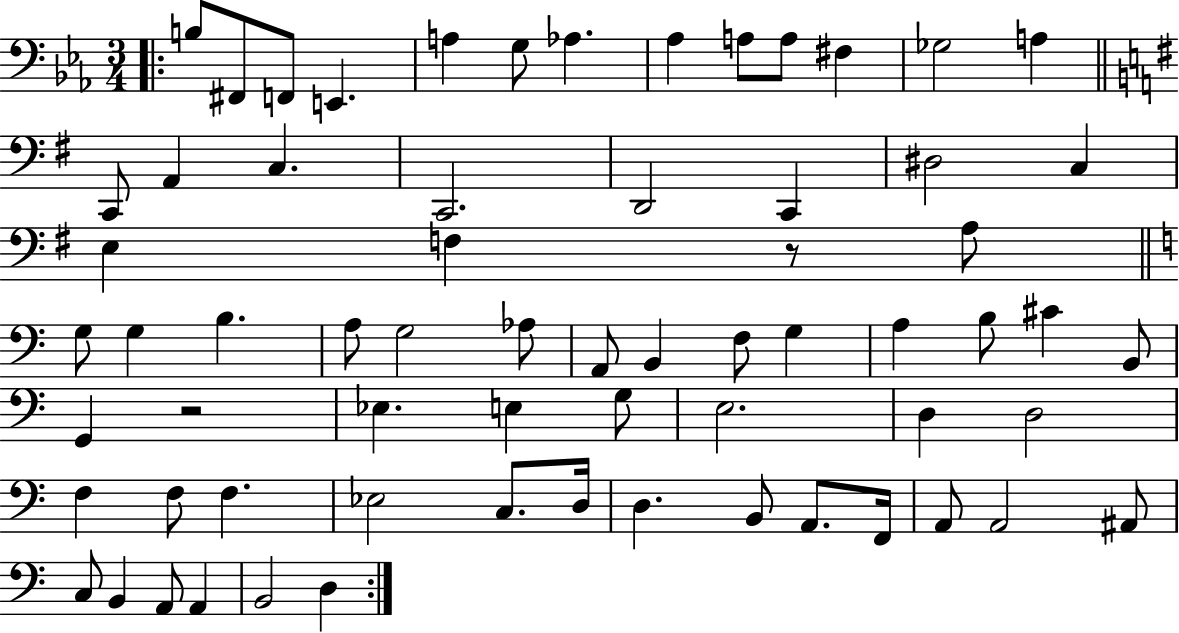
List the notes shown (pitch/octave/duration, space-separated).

B3/e F#2/e F2/e E2/q. A3/q G3/e Ab3/q. Ab3/q A3/e A3/e F#3/q Gb3/h A3/q C2/e A2/q C3/q. C2/h. D2/h C2/q D#3/h C3/q E3/q F3/q R/e A3/e G3/e G3/q B3/q. A3/e G3/h Ab3/e A2/e B2/q F3/e G3/q A3/q B3/e C#4/q B2/e G2/q R/h Eb3/q. E3/q G3/e E3/h. D3/q D3/h F3/q F3/e F3/q. Eb3/h C3/e. D3/s D3/q. B2/e A2/e. F2/s A2/e A2/h A#2/e C3/e B2/q A2/e A2/q B2/h D3/q